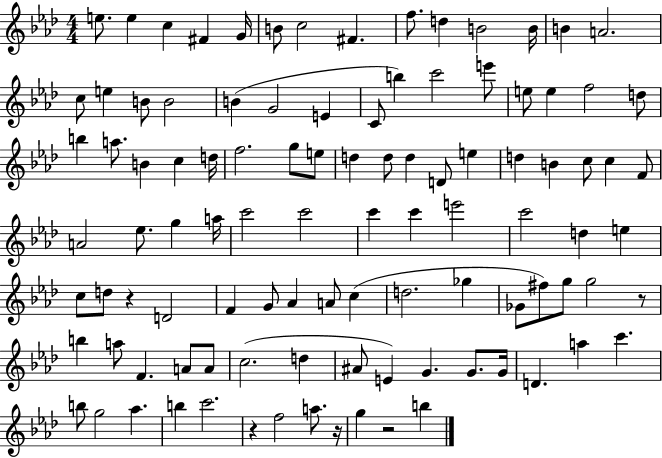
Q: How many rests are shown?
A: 5